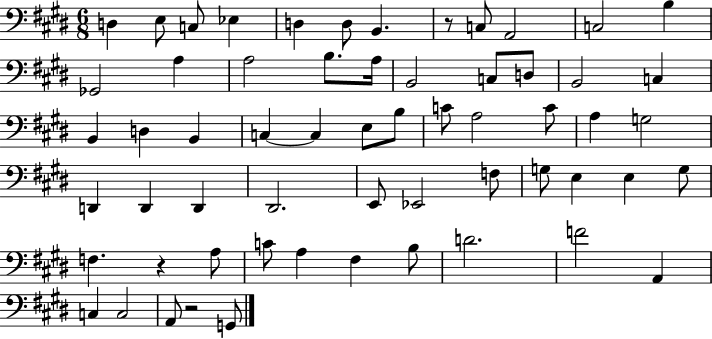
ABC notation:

X:1
T:
M:6/8
L:1/8
K:E clef=bass
=D,2 E, =C, _E,2 | =D,2 =D, B,,3 | z =C, A,,4 | =C,4 B,2 |
_G,,4 A,2 | A,4 B,3/2 A,/2 | B,,4 =C, =D, | B,,4 =C,2 |
B,,2 =D,2 B,,2 | =C,2- =C,2 E, B, | =C A,4 =C | A,2 =G,4 |
=D,,2 =D,,2 =D,,2 | D,,6 | E,, _E,,4 =F, | =G, E,2 E,2 =G, |
=F,3 z2 A, | =C A,2 F,2 B, | =D6 | =F4 A,,2 |
=C,2 =C,4 | A,, z4 =G,, |]